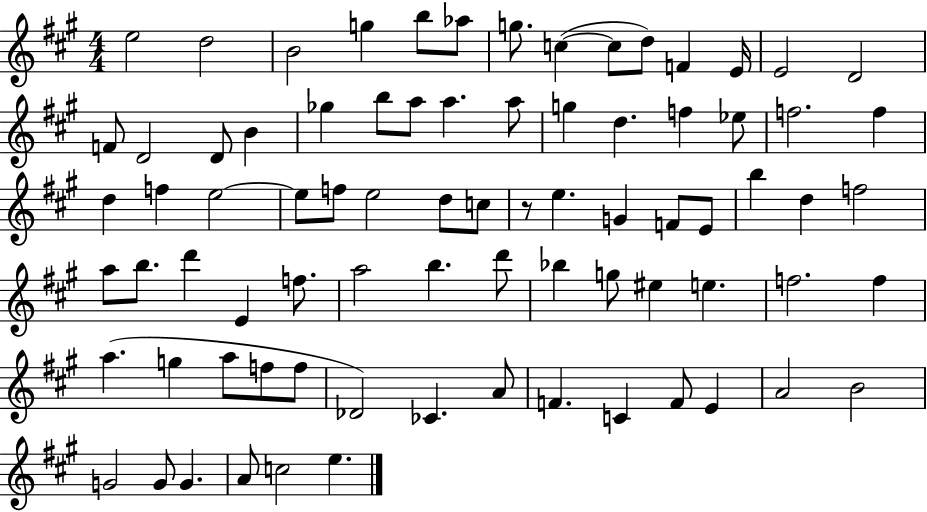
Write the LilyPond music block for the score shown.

{
  \clef treble
  \numericTimeSignature
  \time 4/4
  \key a \major
  e''2 d''2 | b'2 g''4 b''8 aes''8 | g''8. c''4~( c''8 d''8) f'4 e'16 | e'2 d'2 | \break f'8 d'2 d'8 b'4 | ges''4 b''8 a''8 a''4. a''8 | g''4 d''4. f''4 ees''8 | f''2. f''4 | \break d''4 f''4 e''2~ | e''8 f''8 e''2 d''8 c''8 | r8 e''4. g'4 f'8 e'8 | b''4 d''4 f''2 | \break a''8 b''8. d'''4 e'4 f''8. | a''2 b''4. d'''8 | bes''4 g''8 eis''4 e''4. | f''2. f''4 | \break a''4.( g''4 a''8 f''8 f''8 | des'2) ces'4. a'8 | f'4. c'4 f'8 e'4 | a'2 b'2 | \break g'2 g'8 g'4. | a'8 c''2 e''4. | \bar "|."
}